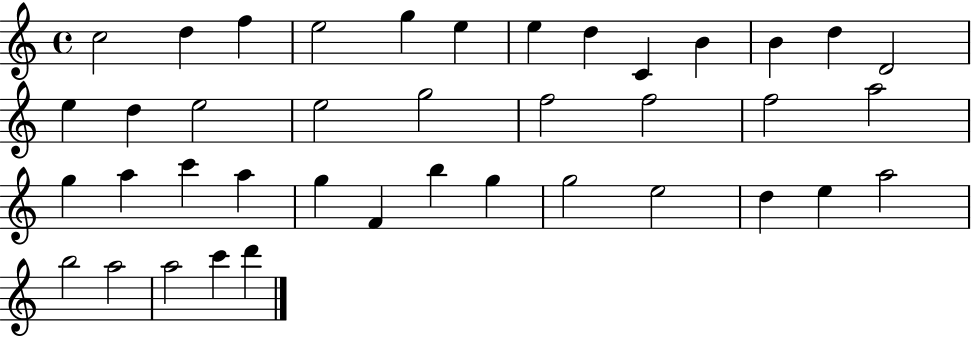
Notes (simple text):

C5/h D5/q F5/q E5/h G5/q E5/q E5/q D5/q C4/q B4/q B4/q D5/q D4/h E5/q D5/q E5/h E5/h G5/h F5/h F5/h F5/h A5/h G5/q A5/q C6/q A5/q G5/q F4/q B5/q G5/q G5/h E5/h D5/q E5/q A5/h B5/h A5/h A5/h C6/q D6/q